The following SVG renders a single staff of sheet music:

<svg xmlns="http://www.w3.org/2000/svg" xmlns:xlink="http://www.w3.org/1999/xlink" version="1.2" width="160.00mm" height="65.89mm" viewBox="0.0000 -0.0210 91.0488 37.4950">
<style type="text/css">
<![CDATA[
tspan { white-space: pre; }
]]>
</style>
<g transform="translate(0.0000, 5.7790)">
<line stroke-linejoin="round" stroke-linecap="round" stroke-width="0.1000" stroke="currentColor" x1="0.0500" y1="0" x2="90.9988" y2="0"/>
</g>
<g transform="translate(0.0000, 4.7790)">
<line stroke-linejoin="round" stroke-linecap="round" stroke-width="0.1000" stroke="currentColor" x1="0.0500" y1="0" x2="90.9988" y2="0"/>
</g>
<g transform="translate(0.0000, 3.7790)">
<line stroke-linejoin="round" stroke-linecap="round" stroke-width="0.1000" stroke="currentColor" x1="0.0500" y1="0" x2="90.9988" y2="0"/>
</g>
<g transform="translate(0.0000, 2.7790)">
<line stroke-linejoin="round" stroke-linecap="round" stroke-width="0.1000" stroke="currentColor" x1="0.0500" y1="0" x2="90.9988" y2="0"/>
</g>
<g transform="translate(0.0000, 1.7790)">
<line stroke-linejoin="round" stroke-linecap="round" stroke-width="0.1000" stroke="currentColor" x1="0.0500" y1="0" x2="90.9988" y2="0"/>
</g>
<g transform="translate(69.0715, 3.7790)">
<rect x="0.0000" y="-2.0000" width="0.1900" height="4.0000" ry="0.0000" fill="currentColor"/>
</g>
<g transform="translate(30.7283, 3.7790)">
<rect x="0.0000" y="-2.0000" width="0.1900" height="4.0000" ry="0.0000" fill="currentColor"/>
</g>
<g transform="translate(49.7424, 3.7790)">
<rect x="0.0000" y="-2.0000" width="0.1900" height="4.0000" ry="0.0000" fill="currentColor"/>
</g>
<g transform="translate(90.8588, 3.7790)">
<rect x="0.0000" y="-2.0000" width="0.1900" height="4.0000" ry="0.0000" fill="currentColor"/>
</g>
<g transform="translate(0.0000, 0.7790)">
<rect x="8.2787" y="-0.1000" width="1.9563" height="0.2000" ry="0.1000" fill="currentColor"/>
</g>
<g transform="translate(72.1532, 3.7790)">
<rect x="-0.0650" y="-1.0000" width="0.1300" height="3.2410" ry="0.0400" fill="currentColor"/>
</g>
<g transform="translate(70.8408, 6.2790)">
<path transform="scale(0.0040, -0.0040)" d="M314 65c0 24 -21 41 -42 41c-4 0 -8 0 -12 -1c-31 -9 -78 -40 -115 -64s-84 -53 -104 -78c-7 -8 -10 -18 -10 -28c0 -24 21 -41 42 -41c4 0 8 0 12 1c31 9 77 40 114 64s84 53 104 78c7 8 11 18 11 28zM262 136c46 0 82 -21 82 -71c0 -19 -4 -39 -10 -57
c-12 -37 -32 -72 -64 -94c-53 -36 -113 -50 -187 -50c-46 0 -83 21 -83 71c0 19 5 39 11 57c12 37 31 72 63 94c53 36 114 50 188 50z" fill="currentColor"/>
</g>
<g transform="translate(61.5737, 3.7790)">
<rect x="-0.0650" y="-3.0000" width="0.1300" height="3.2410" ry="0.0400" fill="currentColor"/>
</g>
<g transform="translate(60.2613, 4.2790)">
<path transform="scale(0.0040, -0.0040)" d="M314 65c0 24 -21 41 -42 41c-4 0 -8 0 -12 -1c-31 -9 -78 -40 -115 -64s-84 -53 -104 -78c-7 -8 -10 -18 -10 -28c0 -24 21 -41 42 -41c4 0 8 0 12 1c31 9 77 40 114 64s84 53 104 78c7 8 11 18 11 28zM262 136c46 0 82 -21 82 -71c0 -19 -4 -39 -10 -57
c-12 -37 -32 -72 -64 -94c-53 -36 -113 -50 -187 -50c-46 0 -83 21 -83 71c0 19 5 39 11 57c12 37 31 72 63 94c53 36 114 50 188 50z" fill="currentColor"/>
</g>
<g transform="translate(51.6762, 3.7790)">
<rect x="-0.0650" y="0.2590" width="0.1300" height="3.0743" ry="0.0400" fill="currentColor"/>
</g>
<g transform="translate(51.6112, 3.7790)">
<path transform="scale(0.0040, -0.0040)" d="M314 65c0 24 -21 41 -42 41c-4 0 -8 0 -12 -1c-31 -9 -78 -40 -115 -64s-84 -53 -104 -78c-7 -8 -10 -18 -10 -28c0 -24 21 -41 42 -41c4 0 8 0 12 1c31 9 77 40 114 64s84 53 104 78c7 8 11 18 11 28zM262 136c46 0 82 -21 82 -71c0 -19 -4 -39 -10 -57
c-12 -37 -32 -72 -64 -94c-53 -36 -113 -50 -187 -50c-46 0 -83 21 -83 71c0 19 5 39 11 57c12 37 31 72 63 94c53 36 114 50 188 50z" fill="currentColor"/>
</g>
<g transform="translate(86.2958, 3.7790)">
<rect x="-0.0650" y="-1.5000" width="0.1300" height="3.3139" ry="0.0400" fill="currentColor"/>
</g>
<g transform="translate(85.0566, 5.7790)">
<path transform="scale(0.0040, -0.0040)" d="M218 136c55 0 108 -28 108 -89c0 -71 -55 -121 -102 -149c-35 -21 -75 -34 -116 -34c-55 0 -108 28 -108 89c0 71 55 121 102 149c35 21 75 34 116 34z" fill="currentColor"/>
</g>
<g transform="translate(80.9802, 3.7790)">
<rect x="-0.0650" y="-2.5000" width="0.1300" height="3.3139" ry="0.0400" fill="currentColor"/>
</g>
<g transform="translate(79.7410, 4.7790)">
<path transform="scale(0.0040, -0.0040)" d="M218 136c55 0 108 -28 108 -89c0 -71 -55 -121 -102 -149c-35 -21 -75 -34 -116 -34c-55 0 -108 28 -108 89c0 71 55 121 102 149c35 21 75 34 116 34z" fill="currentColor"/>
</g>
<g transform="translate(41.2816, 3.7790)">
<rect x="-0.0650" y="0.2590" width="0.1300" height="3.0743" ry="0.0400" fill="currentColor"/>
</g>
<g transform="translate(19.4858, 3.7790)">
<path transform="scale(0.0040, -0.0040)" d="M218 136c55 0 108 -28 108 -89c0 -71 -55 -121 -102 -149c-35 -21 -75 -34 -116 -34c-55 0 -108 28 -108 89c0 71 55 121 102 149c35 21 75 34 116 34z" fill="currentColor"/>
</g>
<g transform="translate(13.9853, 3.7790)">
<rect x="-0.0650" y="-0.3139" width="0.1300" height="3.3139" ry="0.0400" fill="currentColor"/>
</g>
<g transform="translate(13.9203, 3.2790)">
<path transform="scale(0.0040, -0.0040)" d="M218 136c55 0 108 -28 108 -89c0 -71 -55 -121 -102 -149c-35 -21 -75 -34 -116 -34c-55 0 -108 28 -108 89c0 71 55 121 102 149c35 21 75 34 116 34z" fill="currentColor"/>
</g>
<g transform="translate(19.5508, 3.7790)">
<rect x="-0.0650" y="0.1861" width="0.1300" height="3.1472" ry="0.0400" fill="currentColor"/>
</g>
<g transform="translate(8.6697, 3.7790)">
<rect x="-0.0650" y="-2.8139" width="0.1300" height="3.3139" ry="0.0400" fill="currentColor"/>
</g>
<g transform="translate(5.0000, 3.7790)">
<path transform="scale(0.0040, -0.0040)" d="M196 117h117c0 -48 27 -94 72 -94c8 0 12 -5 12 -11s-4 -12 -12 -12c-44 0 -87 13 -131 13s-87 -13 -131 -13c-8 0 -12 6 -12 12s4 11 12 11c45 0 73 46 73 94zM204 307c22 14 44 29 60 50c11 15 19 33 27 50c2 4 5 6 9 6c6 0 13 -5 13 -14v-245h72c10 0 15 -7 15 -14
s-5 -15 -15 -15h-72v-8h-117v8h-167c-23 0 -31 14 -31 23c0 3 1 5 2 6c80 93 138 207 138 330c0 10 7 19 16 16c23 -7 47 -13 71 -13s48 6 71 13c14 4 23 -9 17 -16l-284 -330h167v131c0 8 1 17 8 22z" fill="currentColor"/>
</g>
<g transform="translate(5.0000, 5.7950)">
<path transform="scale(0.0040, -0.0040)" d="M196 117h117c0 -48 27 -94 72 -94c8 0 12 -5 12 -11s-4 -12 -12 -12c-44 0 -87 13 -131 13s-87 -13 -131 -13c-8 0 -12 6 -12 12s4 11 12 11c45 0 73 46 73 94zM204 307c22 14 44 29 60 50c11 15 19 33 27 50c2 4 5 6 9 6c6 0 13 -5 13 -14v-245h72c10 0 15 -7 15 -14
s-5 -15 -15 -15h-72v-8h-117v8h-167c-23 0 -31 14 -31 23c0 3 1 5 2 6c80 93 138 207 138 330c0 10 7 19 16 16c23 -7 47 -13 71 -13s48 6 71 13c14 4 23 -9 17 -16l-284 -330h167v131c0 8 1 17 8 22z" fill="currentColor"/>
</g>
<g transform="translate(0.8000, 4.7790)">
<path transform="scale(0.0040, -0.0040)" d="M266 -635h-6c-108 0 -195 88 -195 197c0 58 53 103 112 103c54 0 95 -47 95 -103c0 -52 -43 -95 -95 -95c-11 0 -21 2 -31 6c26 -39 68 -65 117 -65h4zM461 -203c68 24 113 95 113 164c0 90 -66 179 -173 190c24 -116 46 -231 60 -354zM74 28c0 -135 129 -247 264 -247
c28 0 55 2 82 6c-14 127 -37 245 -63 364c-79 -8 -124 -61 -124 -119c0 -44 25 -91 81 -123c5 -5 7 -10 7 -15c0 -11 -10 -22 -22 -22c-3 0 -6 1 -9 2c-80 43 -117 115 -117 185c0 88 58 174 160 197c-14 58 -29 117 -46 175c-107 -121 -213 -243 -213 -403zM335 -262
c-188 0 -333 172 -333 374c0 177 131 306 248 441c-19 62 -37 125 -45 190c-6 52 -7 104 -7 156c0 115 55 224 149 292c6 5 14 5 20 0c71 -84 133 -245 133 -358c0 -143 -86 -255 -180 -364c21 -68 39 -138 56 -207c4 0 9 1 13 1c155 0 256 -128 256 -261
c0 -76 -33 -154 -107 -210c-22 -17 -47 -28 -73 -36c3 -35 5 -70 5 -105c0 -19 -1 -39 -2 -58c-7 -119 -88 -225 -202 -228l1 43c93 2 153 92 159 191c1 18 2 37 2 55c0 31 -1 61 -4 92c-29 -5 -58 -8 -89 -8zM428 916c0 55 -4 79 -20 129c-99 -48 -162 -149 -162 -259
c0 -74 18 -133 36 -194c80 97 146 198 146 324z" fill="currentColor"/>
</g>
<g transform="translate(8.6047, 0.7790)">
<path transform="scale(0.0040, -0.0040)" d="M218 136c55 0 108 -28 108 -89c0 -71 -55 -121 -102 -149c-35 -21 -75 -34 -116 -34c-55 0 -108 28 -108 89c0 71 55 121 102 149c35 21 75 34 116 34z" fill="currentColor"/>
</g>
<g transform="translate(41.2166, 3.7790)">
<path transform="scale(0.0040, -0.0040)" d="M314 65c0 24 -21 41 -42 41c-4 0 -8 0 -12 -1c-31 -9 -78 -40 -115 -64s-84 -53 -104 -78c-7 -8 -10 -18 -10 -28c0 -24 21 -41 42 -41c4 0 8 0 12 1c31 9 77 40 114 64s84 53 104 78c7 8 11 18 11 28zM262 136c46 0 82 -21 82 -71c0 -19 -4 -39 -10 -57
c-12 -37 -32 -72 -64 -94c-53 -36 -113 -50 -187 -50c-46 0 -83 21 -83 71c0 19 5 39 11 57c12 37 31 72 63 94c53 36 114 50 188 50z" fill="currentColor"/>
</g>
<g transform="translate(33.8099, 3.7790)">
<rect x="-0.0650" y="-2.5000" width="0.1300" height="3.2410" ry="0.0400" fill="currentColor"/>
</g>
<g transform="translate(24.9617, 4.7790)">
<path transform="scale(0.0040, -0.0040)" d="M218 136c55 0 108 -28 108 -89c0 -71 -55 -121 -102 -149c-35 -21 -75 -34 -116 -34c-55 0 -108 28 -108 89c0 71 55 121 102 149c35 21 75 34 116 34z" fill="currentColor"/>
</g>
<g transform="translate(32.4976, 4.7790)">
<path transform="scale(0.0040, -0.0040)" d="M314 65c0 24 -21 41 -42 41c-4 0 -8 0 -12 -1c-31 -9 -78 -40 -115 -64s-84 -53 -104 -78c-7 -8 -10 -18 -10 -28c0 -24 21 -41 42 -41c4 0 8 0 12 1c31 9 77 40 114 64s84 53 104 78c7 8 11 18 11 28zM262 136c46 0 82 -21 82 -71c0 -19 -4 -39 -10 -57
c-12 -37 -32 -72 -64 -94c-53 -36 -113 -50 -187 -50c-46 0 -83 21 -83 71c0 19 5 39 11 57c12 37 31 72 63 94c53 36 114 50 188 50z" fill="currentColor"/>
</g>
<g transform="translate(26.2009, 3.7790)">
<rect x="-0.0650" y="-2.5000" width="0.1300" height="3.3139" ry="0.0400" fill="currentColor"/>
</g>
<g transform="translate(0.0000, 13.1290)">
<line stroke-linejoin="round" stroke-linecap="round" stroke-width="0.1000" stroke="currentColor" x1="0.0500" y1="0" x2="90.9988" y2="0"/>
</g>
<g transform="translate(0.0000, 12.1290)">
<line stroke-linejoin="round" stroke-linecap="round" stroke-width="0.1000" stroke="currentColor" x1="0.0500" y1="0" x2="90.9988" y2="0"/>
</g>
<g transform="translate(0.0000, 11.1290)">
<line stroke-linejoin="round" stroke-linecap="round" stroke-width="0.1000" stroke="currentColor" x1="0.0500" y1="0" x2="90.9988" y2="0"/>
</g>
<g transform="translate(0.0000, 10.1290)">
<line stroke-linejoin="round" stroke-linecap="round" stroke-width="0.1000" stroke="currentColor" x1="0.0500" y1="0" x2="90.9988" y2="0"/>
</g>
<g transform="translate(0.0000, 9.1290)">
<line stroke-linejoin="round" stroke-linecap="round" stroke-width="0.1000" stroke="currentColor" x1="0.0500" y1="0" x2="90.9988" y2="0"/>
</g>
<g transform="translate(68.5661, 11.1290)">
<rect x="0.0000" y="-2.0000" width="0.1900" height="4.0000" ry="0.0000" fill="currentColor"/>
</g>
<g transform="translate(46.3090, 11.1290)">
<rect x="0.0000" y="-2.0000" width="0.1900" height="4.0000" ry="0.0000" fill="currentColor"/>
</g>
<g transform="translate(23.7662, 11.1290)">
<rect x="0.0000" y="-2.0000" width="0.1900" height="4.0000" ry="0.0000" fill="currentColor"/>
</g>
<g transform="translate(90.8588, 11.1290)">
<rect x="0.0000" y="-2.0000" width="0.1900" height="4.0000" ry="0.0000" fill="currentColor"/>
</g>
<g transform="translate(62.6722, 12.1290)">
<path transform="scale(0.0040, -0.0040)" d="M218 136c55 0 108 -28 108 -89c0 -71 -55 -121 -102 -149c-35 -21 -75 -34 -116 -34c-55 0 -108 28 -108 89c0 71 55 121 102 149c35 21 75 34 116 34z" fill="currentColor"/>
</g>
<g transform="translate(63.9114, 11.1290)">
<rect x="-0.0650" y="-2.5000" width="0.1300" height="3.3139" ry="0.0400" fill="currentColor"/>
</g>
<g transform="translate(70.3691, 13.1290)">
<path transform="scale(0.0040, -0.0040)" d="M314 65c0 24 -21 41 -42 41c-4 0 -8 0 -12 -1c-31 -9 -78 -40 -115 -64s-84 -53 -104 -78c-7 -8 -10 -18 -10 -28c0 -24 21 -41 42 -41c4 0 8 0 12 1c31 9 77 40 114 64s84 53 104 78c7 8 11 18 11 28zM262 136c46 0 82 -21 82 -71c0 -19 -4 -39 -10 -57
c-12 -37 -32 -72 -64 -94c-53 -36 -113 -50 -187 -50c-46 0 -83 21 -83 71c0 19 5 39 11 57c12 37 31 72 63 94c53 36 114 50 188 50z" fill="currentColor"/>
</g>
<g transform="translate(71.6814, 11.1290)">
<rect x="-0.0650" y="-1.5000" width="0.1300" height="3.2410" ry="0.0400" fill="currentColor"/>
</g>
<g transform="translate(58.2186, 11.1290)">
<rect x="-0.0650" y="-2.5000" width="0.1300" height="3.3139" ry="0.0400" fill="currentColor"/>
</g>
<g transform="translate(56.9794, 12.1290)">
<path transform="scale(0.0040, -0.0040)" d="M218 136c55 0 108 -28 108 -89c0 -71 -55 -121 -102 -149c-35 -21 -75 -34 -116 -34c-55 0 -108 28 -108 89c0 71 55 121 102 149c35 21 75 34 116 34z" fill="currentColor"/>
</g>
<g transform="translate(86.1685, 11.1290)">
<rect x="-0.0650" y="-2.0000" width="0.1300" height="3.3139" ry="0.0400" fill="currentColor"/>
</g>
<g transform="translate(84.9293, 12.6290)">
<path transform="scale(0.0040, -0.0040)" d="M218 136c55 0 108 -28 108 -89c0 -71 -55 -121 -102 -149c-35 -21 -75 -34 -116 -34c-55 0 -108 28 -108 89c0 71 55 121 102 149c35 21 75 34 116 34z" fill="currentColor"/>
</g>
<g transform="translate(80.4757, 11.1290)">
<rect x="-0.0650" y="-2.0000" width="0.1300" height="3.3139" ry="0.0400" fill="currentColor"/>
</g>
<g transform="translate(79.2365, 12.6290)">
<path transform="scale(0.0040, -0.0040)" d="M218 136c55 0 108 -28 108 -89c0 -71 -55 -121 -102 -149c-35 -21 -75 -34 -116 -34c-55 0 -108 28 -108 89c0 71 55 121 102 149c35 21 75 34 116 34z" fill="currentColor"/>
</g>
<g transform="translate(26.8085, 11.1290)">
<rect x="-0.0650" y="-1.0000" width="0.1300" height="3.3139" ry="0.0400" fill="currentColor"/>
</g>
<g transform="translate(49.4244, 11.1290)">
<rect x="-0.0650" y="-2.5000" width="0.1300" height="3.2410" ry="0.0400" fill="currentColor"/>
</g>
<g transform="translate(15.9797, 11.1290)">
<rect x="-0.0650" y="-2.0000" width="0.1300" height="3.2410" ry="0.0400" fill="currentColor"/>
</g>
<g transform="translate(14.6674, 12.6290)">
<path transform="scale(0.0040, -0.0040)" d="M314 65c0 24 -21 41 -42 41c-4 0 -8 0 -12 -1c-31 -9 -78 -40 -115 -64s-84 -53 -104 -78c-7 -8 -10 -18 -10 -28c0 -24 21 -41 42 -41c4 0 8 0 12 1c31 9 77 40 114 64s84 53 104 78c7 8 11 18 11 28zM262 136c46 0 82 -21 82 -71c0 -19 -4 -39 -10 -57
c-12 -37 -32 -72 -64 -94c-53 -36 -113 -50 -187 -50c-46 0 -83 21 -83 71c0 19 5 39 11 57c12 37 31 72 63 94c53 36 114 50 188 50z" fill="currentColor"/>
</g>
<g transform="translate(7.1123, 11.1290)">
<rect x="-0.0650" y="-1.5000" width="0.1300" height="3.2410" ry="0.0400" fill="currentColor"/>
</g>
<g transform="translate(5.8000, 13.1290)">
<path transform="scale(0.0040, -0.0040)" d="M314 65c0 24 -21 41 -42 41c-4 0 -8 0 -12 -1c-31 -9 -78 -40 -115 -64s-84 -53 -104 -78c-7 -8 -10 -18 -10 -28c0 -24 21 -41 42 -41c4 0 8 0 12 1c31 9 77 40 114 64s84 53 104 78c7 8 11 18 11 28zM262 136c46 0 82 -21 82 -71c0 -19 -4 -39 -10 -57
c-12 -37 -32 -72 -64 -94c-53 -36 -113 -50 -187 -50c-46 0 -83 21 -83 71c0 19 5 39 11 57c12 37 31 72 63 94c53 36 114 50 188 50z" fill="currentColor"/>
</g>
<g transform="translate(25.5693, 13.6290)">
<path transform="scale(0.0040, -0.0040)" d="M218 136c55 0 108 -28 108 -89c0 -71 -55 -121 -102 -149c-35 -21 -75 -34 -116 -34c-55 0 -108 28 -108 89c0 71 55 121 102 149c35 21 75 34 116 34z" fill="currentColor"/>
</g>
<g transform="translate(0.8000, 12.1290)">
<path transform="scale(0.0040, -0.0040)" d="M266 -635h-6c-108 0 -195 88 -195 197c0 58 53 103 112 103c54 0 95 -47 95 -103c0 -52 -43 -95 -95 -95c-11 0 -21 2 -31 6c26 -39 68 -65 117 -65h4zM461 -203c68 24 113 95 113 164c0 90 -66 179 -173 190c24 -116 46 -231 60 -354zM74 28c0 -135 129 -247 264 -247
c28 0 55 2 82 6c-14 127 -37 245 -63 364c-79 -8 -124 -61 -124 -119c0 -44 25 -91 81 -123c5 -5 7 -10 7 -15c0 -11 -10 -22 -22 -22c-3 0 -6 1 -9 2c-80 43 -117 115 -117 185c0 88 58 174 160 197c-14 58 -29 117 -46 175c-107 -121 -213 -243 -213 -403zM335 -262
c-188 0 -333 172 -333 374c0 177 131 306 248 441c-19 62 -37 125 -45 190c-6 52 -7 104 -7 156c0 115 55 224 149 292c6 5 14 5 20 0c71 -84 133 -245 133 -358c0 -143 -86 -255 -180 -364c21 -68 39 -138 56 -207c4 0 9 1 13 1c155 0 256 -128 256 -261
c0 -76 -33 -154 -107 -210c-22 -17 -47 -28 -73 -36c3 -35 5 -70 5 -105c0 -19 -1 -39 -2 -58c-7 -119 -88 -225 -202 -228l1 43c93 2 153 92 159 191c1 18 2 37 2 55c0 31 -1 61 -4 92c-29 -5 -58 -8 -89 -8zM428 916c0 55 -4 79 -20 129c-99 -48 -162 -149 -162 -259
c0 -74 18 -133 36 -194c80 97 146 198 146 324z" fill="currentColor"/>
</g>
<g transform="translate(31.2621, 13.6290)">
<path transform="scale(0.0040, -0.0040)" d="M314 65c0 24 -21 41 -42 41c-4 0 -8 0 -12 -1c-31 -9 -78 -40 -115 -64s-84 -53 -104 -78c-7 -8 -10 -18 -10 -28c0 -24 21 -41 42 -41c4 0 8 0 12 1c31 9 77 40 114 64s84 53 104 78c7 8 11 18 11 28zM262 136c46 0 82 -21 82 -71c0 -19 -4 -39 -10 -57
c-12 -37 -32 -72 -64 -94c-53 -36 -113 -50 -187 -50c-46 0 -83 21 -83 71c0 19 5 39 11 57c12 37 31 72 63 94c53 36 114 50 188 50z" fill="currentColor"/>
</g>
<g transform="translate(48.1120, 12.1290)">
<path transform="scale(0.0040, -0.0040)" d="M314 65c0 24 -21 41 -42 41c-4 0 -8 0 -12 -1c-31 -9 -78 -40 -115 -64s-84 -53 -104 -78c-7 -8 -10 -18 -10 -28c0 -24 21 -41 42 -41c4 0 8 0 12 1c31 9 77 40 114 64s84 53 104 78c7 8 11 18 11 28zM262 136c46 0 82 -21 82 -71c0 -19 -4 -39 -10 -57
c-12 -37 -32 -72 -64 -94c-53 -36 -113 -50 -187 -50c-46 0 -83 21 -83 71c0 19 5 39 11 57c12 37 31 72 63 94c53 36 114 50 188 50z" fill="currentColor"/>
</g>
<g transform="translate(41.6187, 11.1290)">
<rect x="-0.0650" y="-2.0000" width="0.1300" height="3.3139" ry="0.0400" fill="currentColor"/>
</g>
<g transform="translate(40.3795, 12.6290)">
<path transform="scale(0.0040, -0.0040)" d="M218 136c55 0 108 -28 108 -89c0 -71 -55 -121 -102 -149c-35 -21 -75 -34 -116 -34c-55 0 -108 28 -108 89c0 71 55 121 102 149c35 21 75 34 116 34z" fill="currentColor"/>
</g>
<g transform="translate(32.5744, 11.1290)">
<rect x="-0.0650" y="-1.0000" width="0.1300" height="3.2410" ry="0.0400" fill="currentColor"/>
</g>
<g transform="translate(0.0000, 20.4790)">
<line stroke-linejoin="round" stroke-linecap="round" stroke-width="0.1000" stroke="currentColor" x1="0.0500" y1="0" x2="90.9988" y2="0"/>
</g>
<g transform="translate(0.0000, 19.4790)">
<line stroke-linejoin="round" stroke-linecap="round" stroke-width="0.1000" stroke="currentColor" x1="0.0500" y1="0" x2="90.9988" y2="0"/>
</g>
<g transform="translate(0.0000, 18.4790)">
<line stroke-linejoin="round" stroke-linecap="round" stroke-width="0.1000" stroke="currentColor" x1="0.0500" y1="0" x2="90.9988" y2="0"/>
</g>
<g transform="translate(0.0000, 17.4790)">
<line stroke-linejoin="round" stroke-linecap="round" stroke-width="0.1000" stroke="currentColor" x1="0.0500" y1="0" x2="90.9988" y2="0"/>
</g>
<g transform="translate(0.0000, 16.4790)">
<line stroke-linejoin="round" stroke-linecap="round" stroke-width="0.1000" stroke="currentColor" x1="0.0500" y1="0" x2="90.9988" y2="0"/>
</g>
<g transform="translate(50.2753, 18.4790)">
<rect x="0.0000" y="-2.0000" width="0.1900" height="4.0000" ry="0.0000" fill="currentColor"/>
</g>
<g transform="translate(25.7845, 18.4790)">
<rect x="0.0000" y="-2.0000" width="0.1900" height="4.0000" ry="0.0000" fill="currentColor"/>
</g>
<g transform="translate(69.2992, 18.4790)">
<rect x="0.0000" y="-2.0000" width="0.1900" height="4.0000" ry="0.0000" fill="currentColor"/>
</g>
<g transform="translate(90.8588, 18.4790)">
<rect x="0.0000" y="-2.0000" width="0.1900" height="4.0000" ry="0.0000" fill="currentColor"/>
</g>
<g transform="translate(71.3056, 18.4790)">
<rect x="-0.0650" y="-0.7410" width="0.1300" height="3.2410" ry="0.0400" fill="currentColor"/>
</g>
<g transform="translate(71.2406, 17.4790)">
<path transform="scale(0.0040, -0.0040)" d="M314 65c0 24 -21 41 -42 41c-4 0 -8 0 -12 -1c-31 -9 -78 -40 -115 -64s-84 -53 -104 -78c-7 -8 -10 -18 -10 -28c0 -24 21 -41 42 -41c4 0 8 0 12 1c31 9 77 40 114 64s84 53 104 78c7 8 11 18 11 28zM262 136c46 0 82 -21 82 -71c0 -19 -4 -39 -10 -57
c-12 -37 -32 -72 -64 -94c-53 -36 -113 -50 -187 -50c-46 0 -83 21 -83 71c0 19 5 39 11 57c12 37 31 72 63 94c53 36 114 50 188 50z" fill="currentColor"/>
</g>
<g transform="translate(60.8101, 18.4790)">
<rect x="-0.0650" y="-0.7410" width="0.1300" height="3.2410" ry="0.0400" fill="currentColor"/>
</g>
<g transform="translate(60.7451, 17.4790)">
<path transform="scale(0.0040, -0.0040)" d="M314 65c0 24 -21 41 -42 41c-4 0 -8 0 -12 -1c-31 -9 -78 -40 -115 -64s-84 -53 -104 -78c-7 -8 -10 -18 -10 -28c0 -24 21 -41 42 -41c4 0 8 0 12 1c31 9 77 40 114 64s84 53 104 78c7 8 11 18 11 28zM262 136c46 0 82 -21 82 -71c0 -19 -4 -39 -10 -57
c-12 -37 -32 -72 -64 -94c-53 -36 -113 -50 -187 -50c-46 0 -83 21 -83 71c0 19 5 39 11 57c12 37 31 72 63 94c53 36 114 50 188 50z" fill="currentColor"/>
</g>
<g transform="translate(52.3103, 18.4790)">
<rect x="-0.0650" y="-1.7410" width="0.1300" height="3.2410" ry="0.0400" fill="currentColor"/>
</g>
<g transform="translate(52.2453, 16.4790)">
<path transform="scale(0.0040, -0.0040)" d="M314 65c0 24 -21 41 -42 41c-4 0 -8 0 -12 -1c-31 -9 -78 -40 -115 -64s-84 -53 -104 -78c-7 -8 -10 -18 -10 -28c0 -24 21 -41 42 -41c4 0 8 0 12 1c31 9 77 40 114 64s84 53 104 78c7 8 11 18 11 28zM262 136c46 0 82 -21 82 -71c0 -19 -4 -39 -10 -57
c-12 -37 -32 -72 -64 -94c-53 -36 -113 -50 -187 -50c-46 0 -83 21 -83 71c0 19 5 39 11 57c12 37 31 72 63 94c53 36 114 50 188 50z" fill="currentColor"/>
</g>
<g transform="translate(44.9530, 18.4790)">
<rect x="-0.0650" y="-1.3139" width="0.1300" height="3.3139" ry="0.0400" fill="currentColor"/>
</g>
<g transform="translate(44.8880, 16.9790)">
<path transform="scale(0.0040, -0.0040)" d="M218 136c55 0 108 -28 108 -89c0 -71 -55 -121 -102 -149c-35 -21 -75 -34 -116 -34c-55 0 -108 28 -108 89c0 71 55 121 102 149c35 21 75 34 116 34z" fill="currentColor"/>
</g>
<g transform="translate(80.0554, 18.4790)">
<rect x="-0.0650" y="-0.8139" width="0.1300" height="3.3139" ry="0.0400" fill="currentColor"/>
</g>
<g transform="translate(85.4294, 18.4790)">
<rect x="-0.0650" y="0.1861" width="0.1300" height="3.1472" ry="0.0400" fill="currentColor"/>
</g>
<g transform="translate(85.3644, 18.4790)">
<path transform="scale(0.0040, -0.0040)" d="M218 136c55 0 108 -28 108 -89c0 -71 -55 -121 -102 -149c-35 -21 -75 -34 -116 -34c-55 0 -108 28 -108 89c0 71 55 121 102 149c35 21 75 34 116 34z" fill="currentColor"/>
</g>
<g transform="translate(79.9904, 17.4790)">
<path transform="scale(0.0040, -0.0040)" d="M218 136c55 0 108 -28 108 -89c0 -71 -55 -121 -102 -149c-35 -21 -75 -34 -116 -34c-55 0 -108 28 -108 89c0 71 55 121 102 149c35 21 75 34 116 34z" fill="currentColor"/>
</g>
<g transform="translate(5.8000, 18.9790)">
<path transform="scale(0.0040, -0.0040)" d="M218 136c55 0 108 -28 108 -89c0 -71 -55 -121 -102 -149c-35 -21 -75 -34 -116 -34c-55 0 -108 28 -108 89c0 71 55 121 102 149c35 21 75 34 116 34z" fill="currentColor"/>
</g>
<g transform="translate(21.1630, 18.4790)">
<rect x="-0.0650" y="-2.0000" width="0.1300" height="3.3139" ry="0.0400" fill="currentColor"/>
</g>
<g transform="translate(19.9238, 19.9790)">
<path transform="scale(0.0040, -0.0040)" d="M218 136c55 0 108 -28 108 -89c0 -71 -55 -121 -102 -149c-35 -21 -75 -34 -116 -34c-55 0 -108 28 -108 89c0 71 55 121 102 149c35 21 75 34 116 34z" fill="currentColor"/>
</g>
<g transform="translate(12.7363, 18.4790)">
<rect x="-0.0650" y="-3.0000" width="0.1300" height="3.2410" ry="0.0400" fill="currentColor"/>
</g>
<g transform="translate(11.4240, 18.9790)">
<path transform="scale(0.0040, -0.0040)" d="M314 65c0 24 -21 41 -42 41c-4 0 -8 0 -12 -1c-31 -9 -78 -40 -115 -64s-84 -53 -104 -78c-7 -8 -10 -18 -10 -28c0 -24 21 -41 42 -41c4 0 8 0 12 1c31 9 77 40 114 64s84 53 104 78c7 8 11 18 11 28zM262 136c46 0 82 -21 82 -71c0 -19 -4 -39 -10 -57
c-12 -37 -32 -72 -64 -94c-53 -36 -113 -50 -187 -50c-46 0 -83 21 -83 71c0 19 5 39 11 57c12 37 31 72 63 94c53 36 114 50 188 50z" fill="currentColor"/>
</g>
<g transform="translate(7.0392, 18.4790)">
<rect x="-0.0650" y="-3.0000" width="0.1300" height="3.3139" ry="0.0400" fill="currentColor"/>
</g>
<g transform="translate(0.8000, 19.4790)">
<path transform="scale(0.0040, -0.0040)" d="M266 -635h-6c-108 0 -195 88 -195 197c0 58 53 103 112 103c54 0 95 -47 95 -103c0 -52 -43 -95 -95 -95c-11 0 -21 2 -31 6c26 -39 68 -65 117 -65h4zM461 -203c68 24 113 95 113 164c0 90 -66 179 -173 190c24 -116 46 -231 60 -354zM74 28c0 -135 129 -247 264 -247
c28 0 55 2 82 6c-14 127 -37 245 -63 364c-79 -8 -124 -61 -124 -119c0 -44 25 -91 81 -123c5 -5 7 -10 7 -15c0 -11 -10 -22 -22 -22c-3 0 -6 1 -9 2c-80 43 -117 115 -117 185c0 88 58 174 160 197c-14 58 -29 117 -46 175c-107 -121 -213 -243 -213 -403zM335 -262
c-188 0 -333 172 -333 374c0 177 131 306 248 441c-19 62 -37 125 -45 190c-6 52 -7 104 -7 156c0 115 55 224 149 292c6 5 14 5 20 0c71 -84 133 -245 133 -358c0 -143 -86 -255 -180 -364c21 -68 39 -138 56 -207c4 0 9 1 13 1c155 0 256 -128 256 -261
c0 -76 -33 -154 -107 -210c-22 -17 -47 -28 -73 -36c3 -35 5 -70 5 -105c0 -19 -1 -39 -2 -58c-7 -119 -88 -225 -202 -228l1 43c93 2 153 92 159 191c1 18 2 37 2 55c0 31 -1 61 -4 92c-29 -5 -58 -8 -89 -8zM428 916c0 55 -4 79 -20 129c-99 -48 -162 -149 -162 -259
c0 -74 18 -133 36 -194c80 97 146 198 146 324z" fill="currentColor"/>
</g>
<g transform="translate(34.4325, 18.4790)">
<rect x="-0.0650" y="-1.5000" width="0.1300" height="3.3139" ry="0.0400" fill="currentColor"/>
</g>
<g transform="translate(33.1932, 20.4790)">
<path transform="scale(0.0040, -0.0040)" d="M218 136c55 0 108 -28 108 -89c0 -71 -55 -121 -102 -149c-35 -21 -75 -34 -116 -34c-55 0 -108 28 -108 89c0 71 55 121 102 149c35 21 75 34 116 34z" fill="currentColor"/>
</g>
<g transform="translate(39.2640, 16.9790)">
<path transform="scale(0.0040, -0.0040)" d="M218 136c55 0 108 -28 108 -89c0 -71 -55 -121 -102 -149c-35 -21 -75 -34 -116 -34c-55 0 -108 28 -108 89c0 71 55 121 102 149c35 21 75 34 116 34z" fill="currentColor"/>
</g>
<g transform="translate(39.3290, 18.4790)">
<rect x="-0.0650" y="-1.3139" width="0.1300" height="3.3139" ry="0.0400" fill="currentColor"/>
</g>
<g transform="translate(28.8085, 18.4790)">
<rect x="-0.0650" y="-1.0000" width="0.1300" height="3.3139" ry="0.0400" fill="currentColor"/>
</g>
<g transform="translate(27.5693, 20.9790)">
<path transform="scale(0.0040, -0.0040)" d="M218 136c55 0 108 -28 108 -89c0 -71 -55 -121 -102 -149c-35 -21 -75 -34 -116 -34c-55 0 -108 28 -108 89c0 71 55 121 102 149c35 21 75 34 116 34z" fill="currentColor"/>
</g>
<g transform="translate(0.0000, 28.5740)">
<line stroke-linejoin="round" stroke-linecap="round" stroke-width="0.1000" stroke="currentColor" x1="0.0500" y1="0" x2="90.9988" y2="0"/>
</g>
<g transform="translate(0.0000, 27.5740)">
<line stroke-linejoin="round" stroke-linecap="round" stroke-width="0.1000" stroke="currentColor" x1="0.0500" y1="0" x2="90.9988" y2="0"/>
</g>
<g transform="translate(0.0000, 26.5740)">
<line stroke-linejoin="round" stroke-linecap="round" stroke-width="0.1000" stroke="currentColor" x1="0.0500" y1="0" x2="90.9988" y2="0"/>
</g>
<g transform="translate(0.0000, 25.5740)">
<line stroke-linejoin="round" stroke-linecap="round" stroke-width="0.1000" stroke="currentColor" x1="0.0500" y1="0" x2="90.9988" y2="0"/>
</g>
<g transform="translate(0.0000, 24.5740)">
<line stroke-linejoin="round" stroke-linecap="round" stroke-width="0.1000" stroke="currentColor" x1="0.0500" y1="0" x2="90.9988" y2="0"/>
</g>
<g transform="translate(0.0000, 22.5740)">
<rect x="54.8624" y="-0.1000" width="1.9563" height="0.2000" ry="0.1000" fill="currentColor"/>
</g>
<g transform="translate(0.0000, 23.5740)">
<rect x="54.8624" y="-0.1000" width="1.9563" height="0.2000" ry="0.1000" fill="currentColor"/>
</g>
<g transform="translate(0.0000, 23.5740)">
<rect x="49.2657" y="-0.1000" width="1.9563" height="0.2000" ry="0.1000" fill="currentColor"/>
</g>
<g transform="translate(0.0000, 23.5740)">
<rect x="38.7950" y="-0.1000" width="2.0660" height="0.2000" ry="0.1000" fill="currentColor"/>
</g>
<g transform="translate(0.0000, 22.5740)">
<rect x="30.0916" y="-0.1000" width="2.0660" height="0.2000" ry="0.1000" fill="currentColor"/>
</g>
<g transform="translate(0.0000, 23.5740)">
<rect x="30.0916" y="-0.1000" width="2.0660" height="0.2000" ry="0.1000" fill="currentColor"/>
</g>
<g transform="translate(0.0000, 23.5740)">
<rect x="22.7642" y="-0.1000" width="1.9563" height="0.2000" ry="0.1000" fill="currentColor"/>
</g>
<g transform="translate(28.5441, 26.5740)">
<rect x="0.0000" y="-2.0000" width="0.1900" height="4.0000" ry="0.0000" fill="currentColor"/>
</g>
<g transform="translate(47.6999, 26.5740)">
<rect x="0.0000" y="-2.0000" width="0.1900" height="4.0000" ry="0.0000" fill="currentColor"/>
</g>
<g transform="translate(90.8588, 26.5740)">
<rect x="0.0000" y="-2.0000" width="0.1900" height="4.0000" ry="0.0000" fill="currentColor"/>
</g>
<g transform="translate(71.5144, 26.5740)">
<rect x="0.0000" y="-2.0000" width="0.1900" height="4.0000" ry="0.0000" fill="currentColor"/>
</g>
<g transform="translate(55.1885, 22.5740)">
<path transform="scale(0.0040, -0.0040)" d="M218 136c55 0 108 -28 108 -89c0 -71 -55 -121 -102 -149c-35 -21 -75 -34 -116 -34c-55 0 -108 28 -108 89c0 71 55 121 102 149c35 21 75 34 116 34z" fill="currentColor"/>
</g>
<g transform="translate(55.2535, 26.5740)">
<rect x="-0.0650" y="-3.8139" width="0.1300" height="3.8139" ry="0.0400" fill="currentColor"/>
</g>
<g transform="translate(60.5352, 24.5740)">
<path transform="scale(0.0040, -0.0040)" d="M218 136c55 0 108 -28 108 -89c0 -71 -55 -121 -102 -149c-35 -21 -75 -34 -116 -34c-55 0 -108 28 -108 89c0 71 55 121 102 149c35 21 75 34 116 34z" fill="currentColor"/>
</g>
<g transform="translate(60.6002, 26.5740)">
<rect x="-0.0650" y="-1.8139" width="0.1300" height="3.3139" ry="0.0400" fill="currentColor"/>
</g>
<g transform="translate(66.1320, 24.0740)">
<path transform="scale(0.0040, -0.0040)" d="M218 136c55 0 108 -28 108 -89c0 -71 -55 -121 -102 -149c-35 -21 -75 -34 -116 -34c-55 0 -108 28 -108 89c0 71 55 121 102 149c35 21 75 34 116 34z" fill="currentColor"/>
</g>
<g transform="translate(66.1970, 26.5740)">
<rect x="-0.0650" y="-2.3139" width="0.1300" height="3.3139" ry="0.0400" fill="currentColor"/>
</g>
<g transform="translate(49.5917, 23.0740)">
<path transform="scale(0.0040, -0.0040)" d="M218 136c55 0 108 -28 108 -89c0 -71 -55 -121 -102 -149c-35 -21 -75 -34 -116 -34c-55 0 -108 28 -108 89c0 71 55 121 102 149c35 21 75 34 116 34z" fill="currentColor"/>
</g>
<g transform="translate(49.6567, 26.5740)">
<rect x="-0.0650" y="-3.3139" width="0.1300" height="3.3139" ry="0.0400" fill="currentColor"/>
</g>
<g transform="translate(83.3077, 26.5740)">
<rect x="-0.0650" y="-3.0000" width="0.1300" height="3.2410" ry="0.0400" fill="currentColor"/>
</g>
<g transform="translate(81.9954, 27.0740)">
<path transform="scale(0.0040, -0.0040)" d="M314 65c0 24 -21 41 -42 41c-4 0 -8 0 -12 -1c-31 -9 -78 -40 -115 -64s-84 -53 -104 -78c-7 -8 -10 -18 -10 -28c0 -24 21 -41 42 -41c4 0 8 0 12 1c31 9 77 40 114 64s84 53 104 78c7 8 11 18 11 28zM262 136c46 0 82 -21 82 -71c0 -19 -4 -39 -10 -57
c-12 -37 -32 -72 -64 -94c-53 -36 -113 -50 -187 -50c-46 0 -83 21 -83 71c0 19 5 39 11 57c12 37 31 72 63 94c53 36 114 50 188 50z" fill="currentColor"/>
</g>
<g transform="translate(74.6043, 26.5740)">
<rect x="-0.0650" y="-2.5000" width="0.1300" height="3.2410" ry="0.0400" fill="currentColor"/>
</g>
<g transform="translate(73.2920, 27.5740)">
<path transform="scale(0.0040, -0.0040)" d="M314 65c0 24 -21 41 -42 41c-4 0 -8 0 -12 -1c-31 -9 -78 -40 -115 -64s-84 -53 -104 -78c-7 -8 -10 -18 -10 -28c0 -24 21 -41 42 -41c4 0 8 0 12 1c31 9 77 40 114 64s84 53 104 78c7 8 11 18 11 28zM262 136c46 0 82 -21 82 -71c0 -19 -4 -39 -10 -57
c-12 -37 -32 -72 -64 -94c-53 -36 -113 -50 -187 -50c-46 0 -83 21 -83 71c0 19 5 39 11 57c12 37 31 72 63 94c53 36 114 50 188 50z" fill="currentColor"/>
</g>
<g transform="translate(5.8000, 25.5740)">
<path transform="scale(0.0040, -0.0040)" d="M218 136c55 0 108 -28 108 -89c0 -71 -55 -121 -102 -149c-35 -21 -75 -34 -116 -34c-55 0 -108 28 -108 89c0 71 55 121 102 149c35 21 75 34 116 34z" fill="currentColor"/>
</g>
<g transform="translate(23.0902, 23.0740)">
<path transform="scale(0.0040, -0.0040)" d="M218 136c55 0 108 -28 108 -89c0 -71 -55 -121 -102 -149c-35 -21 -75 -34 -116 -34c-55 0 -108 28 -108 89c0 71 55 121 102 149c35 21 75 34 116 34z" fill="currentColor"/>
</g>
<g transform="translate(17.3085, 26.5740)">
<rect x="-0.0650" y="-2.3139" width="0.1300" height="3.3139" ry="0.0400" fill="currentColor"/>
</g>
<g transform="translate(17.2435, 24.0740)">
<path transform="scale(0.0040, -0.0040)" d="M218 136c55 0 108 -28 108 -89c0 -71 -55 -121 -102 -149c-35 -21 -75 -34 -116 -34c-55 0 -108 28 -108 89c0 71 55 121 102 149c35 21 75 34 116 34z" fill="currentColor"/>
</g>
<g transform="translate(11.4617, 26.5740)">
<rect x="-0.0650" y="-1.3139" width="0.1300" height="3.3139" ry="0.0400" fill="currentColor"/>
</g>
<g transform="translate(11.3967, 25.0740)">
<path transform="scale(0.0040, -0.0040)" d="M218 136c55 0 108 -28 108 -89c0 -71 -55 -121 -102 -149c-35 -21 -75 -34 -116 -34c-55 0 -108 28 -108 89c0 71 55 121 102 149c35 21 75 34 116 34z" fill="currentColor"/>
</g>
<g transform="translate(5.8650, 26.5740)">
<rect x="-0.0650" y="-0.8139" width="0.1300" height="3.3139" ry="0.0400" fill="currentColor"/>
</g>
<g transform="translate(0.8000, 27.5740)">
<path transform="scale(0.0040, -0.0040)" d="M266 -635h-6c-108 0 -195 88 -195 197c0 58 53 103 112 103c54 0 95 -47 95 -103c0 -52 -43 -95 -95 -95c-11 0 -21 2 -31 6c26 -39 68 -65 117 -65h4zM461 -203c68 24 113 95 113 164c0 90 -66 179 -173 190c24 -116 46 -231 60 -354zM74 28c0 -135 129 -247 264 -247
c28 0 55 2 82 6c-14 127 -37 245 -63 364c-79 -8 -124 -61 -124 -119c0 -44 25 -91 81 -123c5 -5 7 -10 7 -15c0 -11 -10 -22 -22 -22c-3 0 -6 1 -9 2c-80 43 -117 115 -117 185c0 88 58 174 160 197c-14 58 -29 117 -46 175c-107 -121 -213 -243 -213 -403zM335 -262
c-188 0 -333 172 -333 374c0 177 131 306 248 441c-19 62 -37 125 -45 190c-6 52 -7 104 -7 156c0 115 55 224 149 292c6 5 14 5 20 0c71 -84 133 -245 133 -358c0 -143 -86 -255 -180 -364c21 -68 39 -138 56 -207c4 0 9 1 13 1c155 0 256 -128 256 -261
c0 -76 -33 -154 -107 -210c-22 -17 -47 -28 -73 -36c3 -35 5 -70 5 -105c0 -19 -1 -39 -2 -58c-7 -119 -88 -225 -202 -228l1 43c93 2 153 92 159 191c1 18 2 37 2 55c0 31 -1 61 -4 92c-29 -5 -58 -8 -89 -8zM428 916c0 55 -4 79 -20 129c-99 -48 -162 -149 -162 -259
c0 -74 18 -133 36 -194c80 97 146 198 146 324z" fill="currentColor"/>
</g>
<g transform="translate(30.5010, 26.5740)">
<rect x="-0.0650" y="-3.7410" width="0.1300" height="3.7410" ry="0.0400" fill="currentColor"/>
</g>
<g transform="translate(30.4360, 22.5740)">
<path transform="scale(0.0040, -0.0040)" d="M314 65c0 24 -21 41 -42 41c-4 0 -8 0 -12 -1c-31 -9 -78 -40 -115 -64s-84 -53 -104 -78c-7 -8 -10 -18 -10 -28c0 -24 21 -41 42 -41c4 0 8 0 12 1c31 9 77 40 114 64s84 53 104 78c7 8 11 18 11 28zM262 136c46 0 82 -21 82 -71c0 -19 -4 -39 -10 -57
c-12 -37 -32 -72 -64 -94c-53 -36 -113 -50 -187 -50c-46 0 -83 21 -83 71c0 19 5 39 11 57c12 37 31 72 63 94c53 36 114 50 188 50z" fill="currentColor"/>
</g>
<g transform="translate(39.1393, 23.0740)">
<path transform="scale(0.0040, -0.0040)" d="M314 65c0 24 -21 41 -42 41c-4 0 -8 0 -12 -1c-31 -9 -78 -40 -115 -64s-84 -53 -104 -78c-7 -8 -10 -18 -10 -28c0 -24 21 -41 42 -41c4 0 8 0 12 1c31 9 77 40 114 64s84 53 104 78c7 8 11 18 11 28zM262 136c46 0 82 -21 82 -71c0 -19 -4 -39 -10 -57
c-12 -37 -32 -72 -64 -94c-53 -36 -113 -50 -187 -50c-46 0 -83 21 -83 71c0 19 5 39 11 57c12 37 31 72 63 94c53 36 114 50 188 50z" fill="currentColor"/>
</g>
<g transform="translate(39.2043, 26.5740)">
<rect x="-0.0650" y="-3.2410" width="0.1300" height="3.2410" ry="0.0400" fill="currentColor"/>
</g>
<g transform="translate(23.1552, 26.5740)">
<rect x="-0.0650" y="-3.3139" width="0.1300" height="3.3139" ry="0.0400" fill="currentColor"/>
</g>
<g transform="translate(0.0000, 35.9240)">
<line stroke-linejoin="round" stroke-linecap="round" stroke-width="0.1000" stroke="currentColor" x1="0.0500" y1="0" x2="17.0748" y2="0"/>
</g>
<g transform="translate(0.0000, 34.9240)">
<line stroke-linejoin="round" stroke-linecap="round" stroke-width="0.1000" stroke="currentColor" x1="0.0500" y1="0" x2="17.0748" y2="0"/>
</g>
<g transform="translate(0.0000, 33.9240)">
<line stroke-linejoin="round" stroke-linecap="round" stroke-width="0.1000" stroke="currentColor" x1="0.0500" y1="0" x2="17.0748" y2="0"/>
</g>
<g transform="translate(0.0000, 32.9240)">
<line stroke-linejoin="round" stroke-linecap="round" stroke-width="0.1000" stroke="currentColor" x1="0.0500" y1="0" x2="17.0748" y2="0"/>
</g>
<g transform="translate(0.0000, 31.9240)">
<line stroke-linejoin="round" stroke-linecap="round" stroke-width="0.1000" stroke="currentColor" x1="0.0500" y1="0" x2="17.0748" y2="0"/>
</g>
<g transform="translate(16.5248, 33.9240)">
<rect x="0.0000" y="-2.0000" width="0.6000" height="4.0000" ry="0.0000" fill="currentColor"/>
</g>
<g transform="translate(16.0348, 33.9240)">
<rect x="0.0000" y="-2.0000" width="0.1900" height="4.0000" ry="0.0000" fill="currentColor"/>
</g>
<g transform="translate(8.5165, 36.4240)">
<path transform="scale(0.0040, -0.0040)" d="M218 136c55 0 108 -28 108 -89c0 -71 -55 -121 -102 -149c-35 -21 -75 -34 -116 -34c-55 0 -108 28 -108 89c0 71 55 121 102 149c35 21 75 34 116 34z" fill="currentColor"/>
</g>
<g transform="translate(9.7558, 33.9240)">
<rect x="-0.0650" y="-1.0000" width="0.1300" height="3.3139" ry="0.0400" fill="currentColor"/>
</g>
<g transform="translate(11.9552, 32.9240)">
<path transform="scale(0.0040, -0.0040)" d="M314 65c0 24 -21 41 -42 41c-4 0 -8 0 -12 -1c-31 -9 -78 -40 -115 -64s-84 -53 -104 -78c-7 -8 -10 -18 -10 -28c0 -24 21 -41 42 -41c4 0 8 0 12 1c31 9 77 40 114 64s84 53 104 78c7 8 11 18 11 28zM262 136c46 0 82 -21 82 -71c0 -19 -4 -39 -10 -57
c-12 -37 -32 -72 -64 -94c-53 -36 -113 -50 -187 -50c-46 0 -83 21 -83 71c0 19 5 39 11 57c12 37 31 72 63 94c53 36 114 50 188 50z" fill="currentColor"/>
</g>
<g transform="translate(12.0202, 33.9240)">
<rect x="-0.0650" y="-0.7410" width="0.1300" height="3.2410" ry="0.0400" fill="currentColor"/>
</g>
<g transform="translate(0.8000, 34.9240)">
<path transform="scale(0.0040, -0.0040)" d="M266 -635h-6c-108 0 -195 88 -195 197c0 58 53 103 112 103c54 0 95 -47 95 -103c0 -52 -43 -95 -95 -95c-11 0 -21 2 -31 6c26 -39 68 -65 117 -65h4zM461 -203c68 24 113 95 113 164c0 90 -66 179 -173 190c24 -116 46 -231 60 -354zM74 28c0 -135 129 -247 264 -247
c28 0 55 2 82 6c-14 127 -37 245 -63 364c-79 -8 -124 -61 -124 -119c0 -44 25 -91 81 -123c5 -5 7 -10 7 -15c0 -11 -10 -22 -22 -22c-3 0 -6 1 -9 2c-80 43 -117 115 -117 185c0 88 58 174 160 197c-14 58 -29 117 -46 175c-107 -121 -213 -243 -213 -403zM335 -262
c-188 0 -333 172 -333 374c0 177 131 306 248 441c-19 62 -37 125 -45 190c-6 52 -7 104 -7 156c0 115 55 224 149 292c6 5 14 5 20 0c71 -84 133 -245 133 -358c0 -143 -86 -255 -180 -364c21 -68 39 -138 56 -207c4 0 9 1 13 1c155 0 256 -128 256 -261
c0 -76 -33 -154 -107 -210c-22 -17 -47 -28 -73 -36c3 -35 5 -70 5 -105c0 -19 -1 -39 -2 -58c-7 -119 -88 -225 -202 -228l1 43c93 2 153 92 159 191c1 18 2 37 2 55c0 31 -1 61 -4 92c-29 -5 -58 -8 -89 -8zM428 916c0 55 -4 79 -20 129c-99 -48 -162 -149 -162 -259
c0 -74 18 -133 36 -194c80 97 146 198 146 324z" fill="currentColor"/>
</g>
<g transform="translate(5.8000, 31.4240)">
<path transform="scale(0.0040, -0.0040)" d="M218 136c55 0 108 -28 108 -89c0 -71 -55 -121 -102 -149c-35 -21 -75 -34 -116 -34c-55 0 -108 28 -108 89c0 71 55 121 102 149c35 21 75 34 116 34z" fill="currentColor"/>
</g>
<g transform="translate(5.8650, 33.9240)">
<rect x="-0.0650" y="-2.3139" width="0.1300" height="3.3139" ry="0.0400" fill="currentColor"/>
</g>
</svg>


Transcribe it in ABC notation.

X:1
T:
M:4/4
L:1/8
K:C
a2 c2 B2 G2 | G4 B4 | B4 A4 | D4 G2 E2 |
E4 F4 | D2 D4 F2 | G4 G2 G2 | E4 F2 F2 |
A2 A4 F2 | D2 E2 e2 e2 | f4 d4 | d4 d2 B2 |
d2 e2 g2 b2 | c'4 b4 | b2 c'2 f2 g2 | G4 A4 |
g2 D2 d4 |]